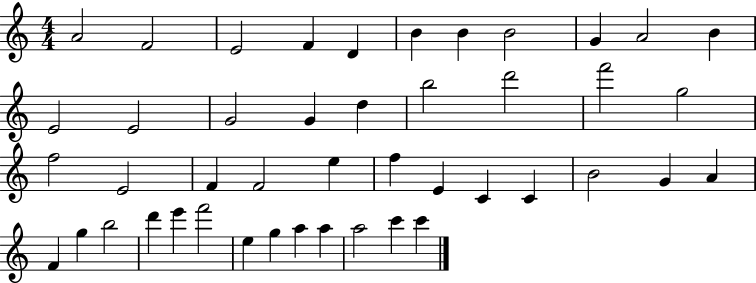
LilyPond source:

{
  \clef treble
  \numericTimeSignature
  \time 4/4
  \key c \major
  a'2 f'2 | e'2 f'4 d'4 | b'4 b'4 b'2 | g'4 a'2 b'4 | \break e'2 e'2 | g'2 g'4 d''4 | b''2 d'''2 | f'''2 g''2 | \break f''2 e'2 | f'4 f'2 e''4 | f''4 e'4 c'4 c'4 | b'2 g'4 a'4 | \break f'4 g''4 b''2 | d'''4 e'''4 f'''2 | e''4 g''4 a''4 a''4 | a''2 c'''4 c'''4 | \break \bar "|."
}